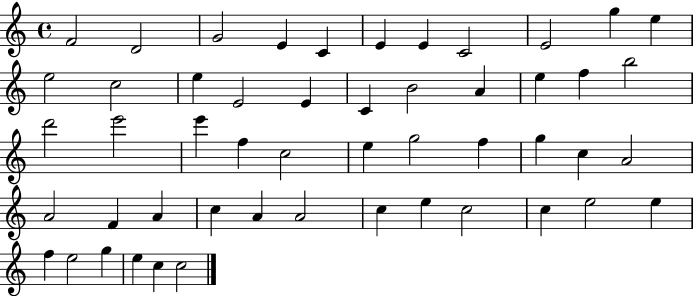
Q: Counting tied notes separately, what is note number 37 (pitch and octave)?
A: C5